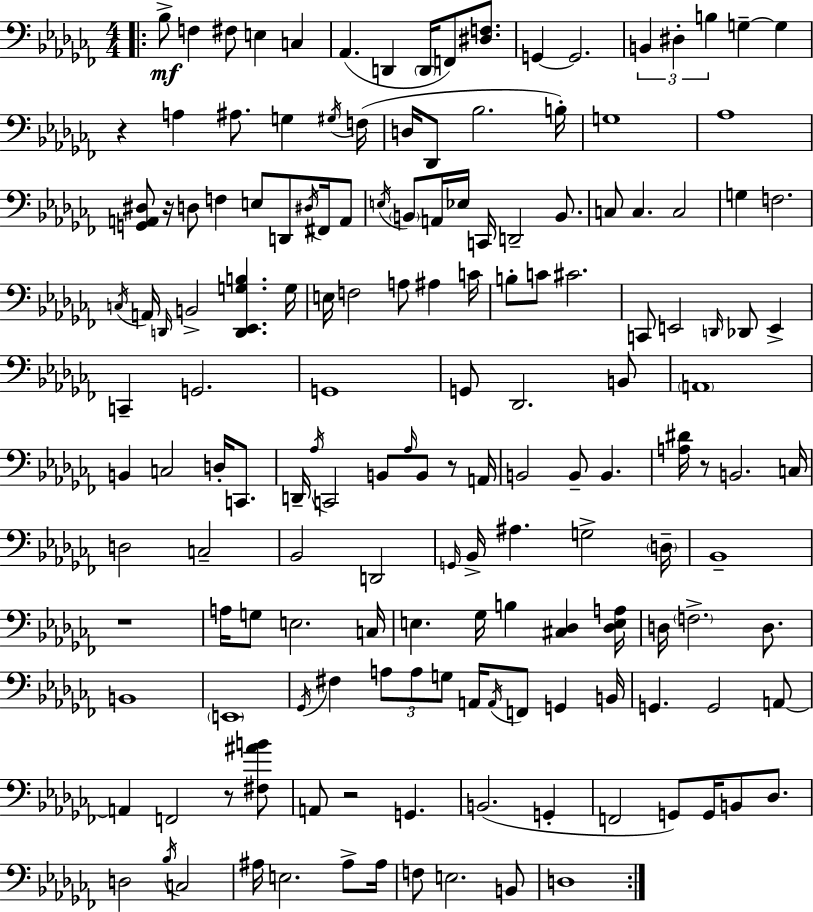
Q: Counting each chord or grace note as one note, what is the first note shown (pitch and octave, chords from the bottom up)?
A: Bb3